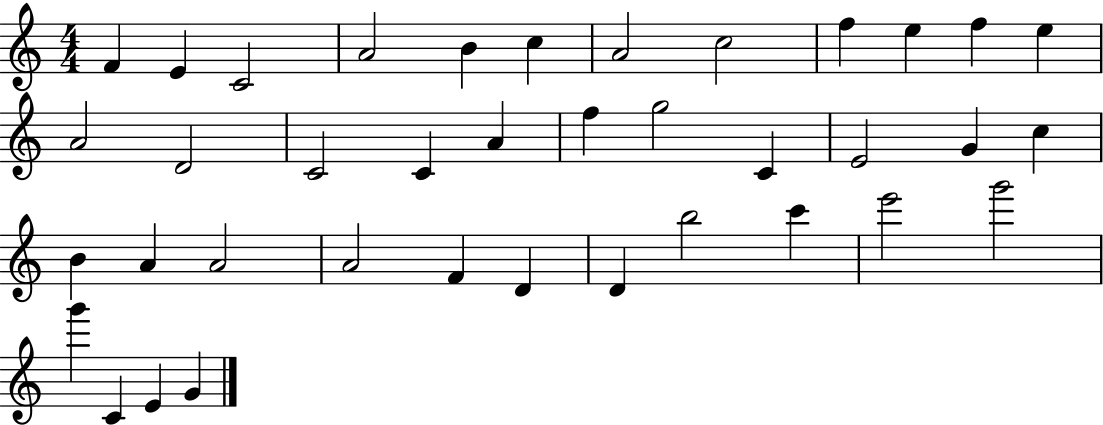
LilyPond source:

{
  \clef treble
  \numericTimeSignature
  \time 4/4
  \key c \major
  f'4 e'4 c'2 | a'2 b'4 c''4 | a'2 c''2 | f''4 e''4 f''4 e''4 | \break a'2 d'2 | c'2 c'4 a'4 | f''4 g''2 c'4 | e'2 g'4 c''4 | \break b'4 a'4 a'2 | a'2 f'4 d'4 | d'4 b''2 c'''4 | e'''2 g'''2 | \break g'''4 c'4 e'4 g'4 | \bar "|."
}